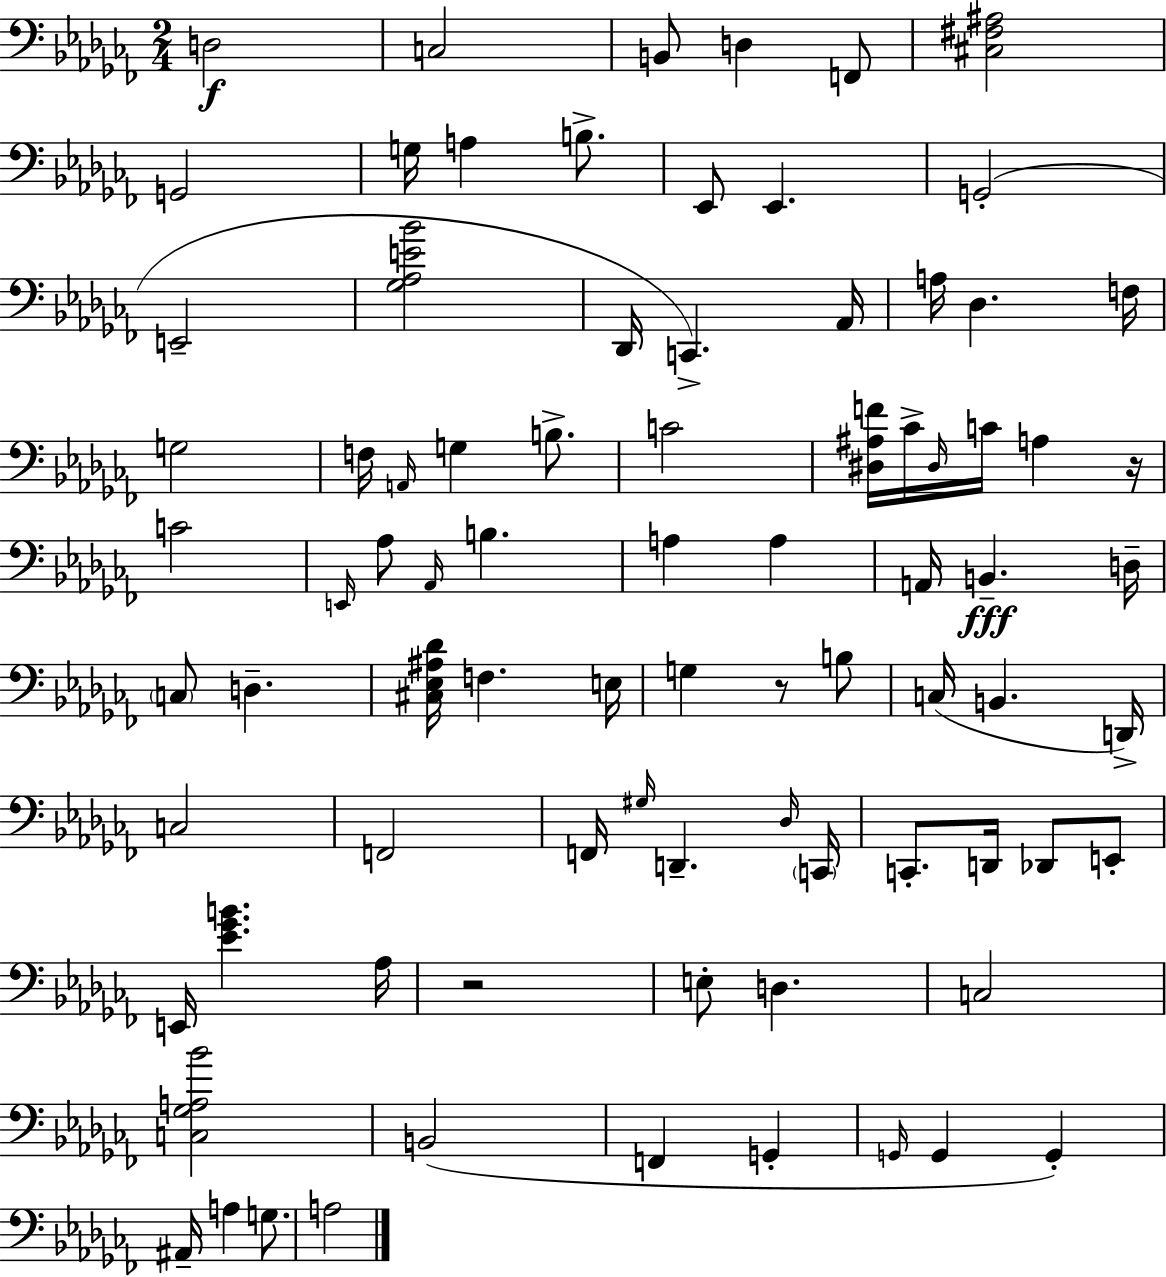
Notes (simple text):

D3/h C3/h B2/e D3/q F2/e [C#3,F#3,A#3]/h G2/h G3/s A3/q B3/e. Eb2/e Eb2/q. G2/h E2/h [Gb3,Ab3,E4,Bb4]/h Db2/s C2/q. Ab2/s A3/s Db3/q. F3/s G3/h F3/s {A2/s} G3/q B3/e. C4/h [D#3,A#3,F4]/s Cb4/s {D#3/s} C4/s A3/q R/s C4/h {E2/s} Ab3/e {Ab2/s} B3/q. A3/q A3/q A2/s B2/q. D3/s C3/e D3/q. [C#3,Eb3,A#3,Db4]/s F3/q. E3/s G3/q R/e B3/e C3/s B2/q. D2/s C3/h F2/h F2/s {G#3/s} D2/q. {Db3/s} C2/s C2/e. D2/s Db2/e E2/e E2/s [Eb4,Gb4,B4]/q. Ab3/s R/h E3/e D3/q. C3/h [C3,Gb3,A3,Bb4]/h B2/h F2/q G2/q {G2/s} G2/q G2/q A#2/s A3/q G3/e. A3/h